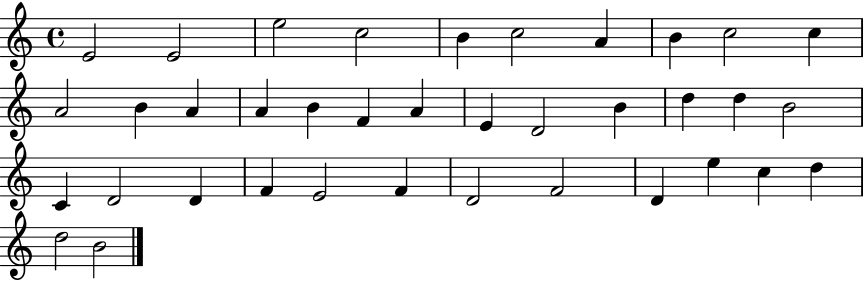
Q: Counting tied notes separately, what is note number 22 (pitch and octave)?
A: D5